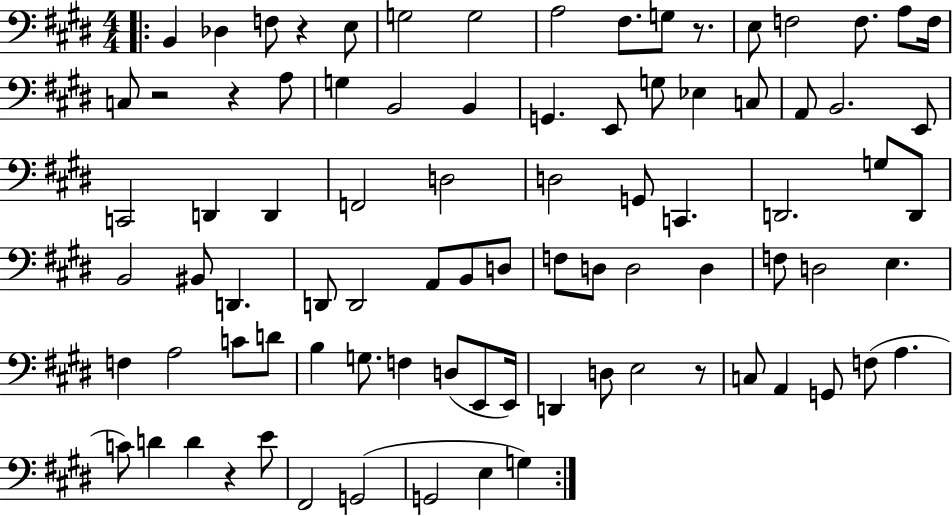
B2/q Db3/q F3/e R/q E3/e G3/h G3/h A3/h F#3/e. G3/e R/e. E3/e F3/h F3/e. A3/e F3/s C3/e R/h R/q A3/e G3/q B2/h B2/q G2/q. E2/e G3/e Eb3/q C3/e A2/e B2/h. E2/e C2/h D2/q D2/q F2/h D3/h D3/h G2/e C2/q. D2/h. G3/e D2/e B2/h B#2/e D2/q. D2/e D2/h A2/e B2/e D3/e F3/e D3/e D3/h D3/q F3/e D3/h E3/q. F3/q A3/h C4/e D4/e B3/q G3/e. F3/q D3/e E2/e E2/s D2/q D3/e E3/h R/e C3/e A2/q G2/e F3/e A3/q. C4/e D4/q D4/q R/q E4/e F#2/h G2/h G2/h E3/q G3/q